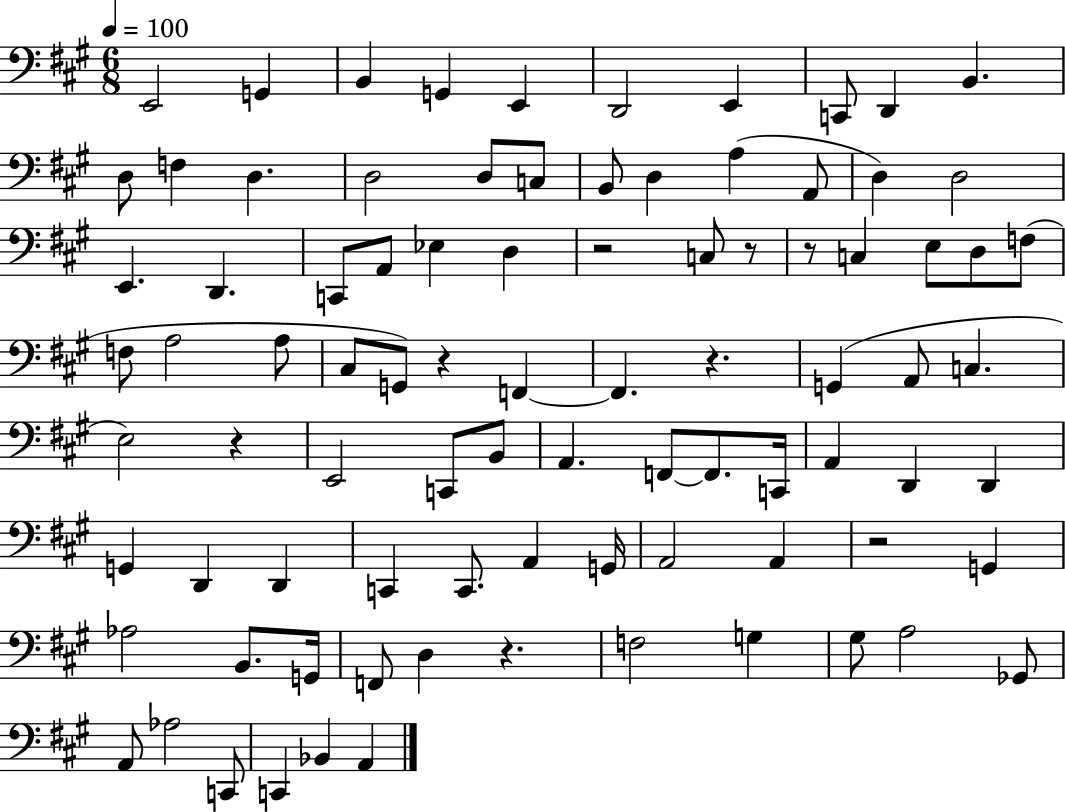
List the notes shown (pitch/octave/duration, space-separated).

E2/h G2/q B2/q G2/q E2/q D2/h E2/q C2/e D2/q B2/q. D3/e F3/q D3/q. D3/h D3/e C3/e B2/e D3/q A3/q A2/e D3/q D3/h E2/q. D2/q. C2/e A2/e Eb3/q D3/q R/h C3/e R/e R/e C3/q E3/e D3/e F3/e F3/e A3/h A3/e C#3/e G2/e R/q F2/q F2/q. R/q. G2/q A2/e C3/q. E3/h R/q E2/h C2/e B2/e A2/q. F2/e F2/e. C2/s A2/q D2/q D2/q G2/q D2/q D2/q C2/q C2/e. A2/q G2/s A2/h A2/q R/h G2/q Ab3/h B2/e. G2/s F2/e D3/q R/q. F3/h G3/q G#3/e A3/h Gb2/e A2/e Ab3/h C2/e C2/q Bb2/q A2/q